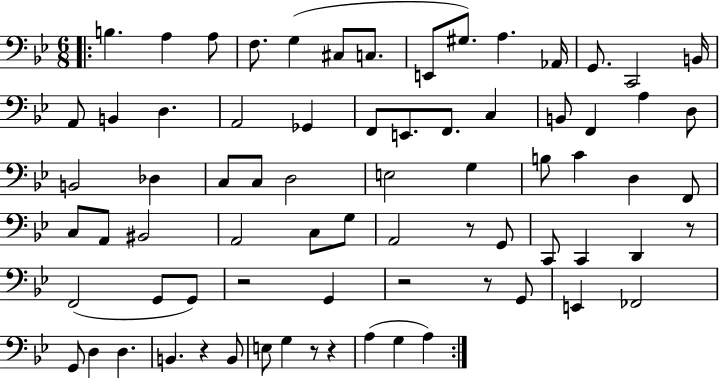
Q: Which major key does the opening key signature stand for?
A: Bb major